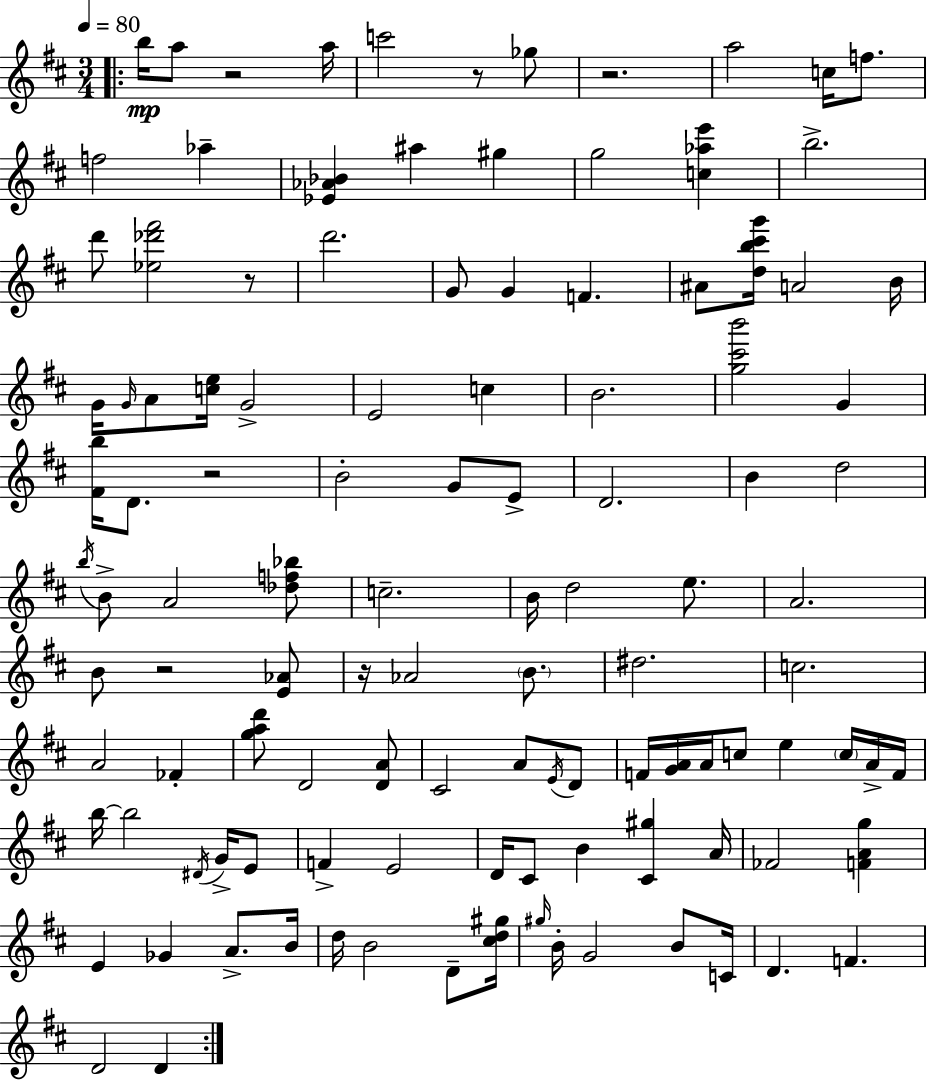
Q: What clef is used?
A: treble